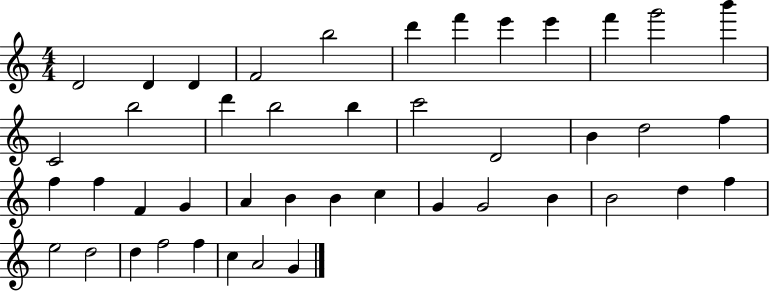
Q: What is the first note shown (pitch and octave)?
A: D4